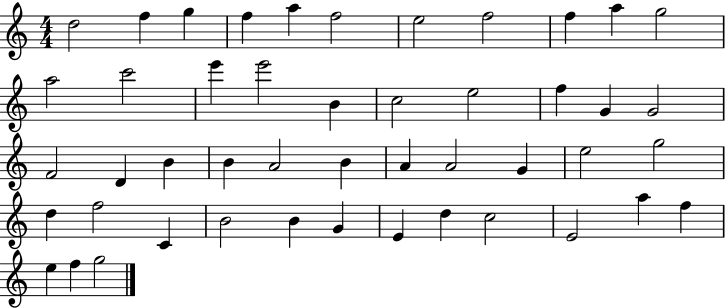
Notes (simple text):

D5/h F5/q G5/q F5/q A5/q F5/h E5/h F5/h F5/q A5/q G5/h A5/h C6/h E6/q E6/h B4/q C5/h E5/h F5/q G4/q G4/h F4/h D4/q B4/q B4/q A4/h B4/q A4/q A4/h G4/q E5/h G5/h D5/q F5/h C4/q B4/h B4/q G4/q E4/q D5/q C5/h E4/h A5/q F5/q E5/q F5/q G5/h